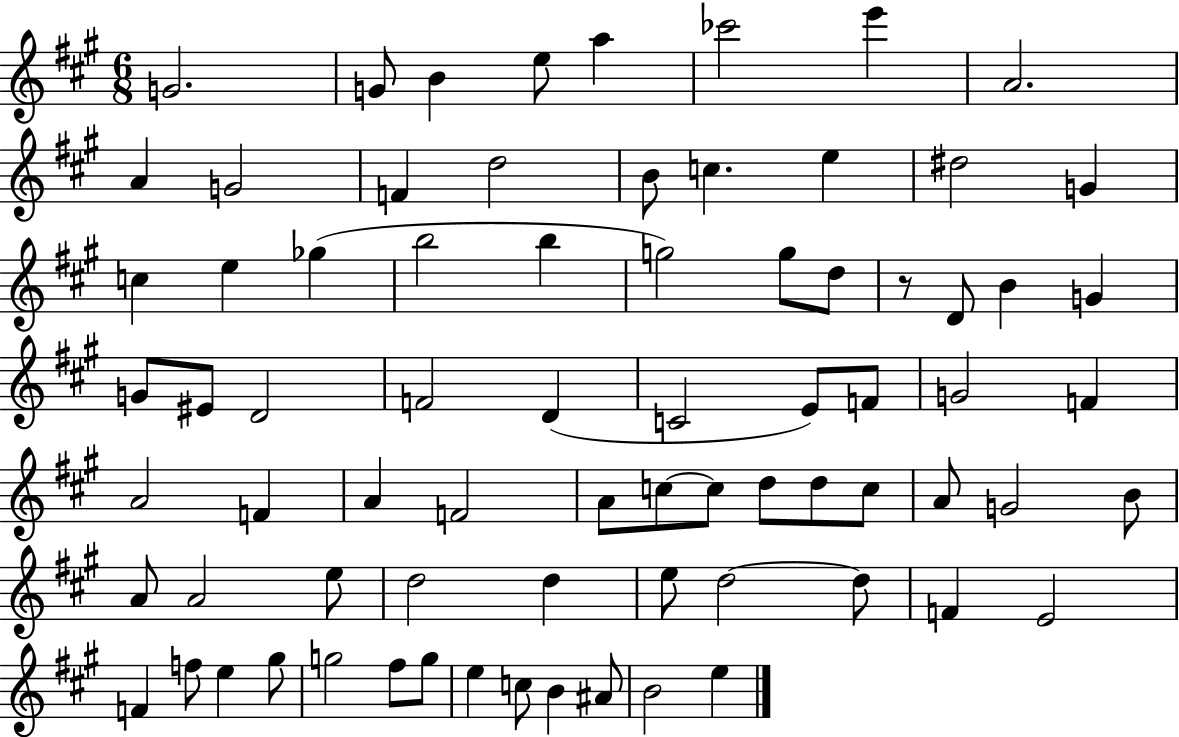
{
  \clef treble
  \numericTimeSignature
  \time 6/8
  \key a \major
  g'2. | g'8 b'4 e''8 a''4 | ces'''2 e'''4 | a'2. | \break a'4 g'2 | f'4 d''2 | b'8 c''4. e''4 | dis''2 g'4 | \break c''4 e''4 ges''4( | b''2 b''4 | g''2) g''8 d''8 | r8 d'8 b'4 g'4 | \break g'8 eis'8 d'2 | f'2 d'4( | c'2 e'8) f'8 | g'2 f'4 | \break a'2 f'4 | a'4 f'2 | a'8 c''8~ c''8 d''8 d''8 c''8 | a'8 g'2 b'8 | \break a'8 a'2 e''8 | d''2 d''4 | e''8 d''2~ d''8 | f'4 e'2 | \break f'4 f''8 e''4 gis''8 | g''2 fis''8 g''8 | e''4 c''8 b'4 ais'8 | b'2 e''4 | \break \bar "|."
}